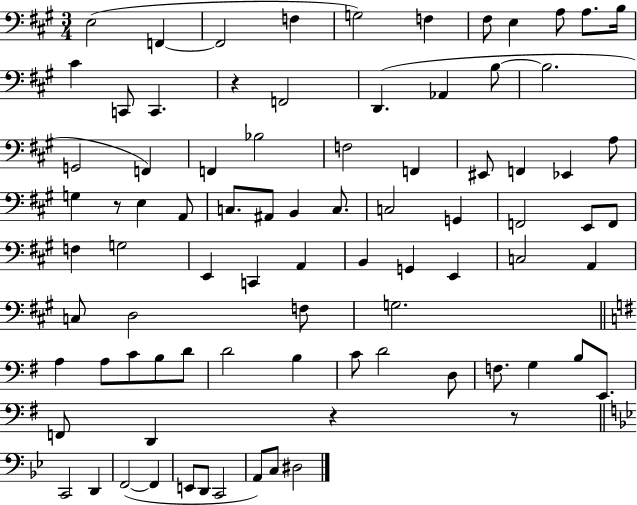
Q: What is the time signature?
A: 3/4